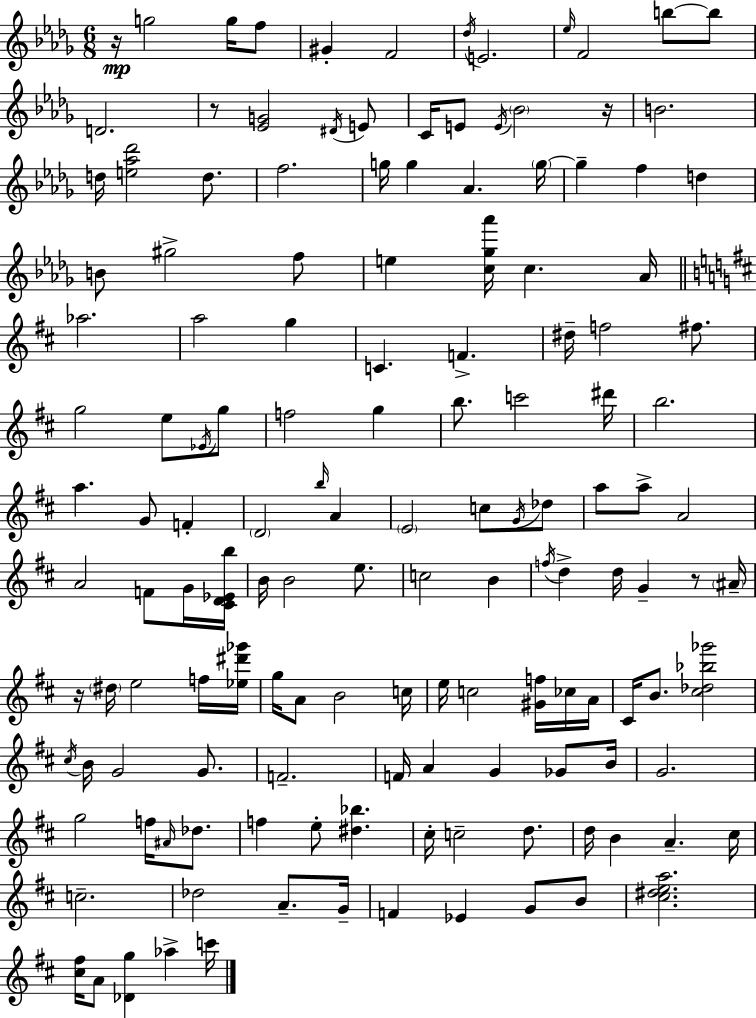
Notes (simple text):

R/s G5/h G5/s F5/e G#4/q F4/h {Db5/s} E4/h. {Eb5/s} F4/h B5/e B5/e D4/h. R/e [Eb4,G4]/h {D#4/s} E4/e C4/s E4/e {E4/s} Bb4/h R/s B4/h. D5/s [E5,Ab5,Db6]/h D5/e. F5/h. G5/s G5/q Ab4/q. G5/s G5/q F5/q D5/q B4/e G#5/h F5/e E5/q [C5,Gb5,Ab6]/s C5/q. Ab4/s Ab5/h. A5/h G5/q C4/q. F4/q. D#5/s F5/h F#5/e. G5/h E5/e {Eb4/s} G5/e F5/h G5/q B5/e. C6/h D#6/s B5/h. A5/q. G4/e F4/q D4/h {B5/s} A4/q E4/h C5/e {G4/s} Db5/e A5/e A5/e A4/h A4/h F4/e G4/s [C#4,D4,Eb4,B5]/s B4/s B4/h E5/e. C5/h B4/q {F5/s} D5/q D5/s G4/q R/e A#4/s R/s D#5/s E5/h F5/s [Eb5,D#6,Gb6]/s G5/s A4/e B4/h C5/s E5/s C5/h [G#4,F5]/s Cb5/s A4/s C#4/s B4/e. [C#5,Db5,Bb5,Gb6]/h {C#5/s} B4/s G4/h G4/e. F4/h. F4/s A4/q G4/q Gb4/e B4/s G4/h. G5/h F5/s {A#4/s} Db5/e. F5/q E5/e [D#5,Bb5]/q. C#5/s C5/h D5/e. D5/s B4/q A4/q. C#5/s C5/h. Db5/h A4/e. G4/s F4/q Eb4/q G4/e B4/e [C#5,D#5,E5,A5]/h. [C#5,F#5]/s A4/e [Db4,G5]/q Ab5/q C6/s